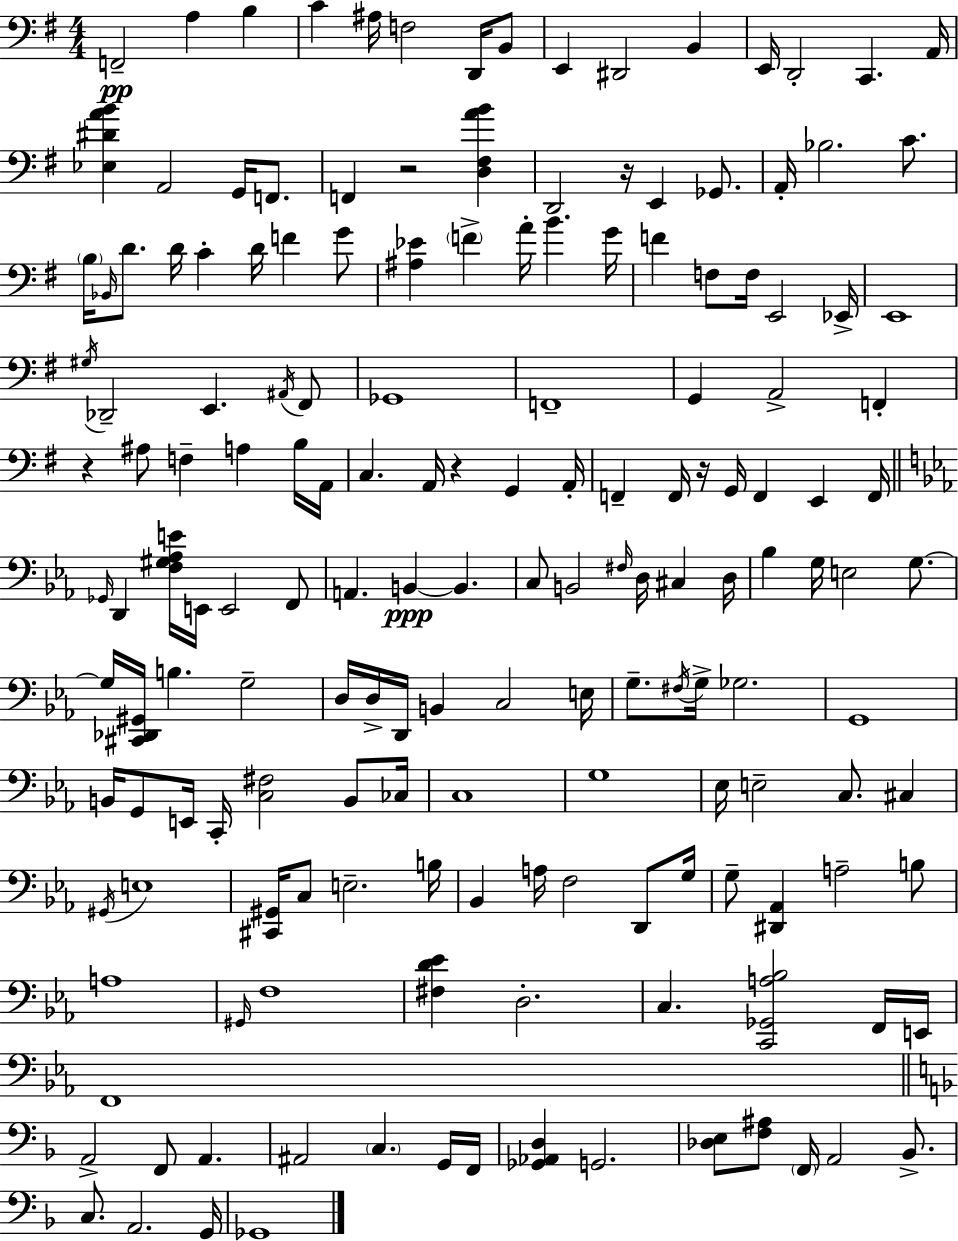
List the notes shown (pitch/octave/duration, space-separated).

F2/h A3/q B3/q C4/q A#3/s F3/h D2/s B2/e E2/q D#2/h B2/q E2/s D2/h C2/q. A2/s [Eb3,D#4,A4,B4]/q A2/h G2/s F2/e. F2/q R/h [D3,F#3,A4,B4]/q D2/h R/s E2/q Gb2/e. A2/s Bb3/h. C4/e. B3/s {Bb2/s} D4/e. D4/s C4/q D4/s F4/q G4/e [A#3,Eb4]/q F4/q A4/s B4/q. G4/s F4/q F3/e F3/s E2/h Eb2/s E2/w {G#3/s} Db2/h E2/q. {A#2/s} F#2/e Gb2/w F2/w G2/q A2/h F2/q R/q A#3/e F3/q A3/q B3/s A2/s C3/q. A2/s R/q G2/q A2/s F2/q F2/s R/s G2/s F2/q E2/q F2/s {Gb2/s} D2/q [F3,G#3,Ab3,E4]/s E2/s E2/h F2/e A2/q. B2/q B2/q. C3/e B2/h {F#3/s} D3/s C#3/q D3/s Bb3/q G3/s E3/h G3/e. G3/s [C#2,Db2,G#2]/s B3/q. G3/h D3/s D3/s D2/s B2/q C3/h E3/s G3/e. {F#3/s} G3/s Gb3/h. G2/w B2/s G2/e E2/s C2/s [C3,F#3]/h B2/e Cb3/s C3/w G3/w Eb3/s E3/h C3/e. C#3/q {G#2/s} E3/w [C#2,G#2]/s C3/e E3/h. B3/s Bb2/q A3/s F3/h D2/e G3/s G3/e [D#2,Ab2]/q A3/h B3/e A3/w {G#2/s} F3/w [F#3,D4,Eb4]/q D3/h. C3/q. [C2,Gb2,A3,Bb3]/h F2/s E2/s F2/w A2/h F2/e A2/q. A#2/h C3/q. G2/s F2/s [Gb2,Ab2,D3]/q G2/h. [Db3,E3]/e [F3,A#3]/e F2/s A2/h Bb2/e. C3/e. A2/h. G2/s Gb2/w